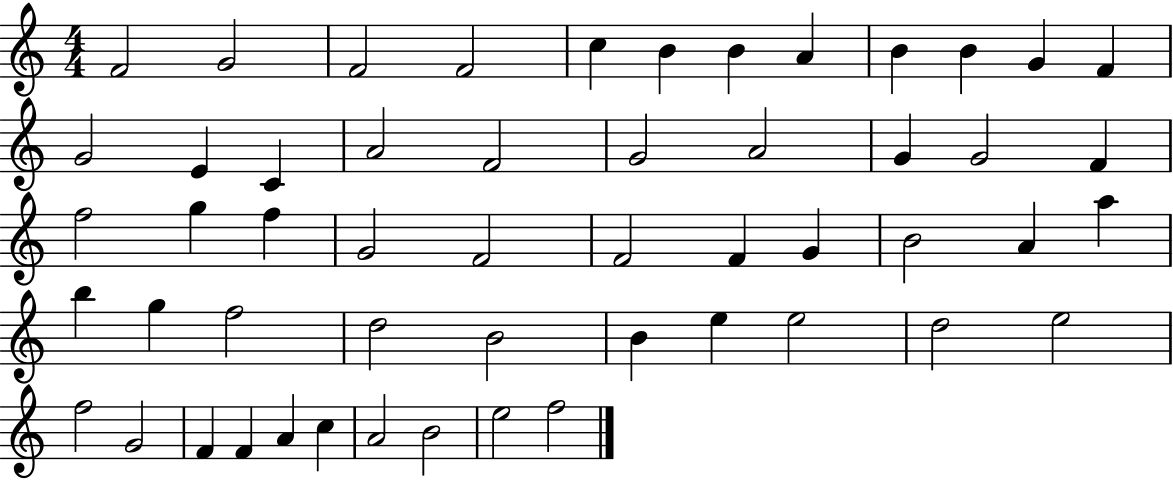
F4/h G4/h F4/h F4/h C5/q B4/q B4/q A4/q B4/q B4/q G4/q F4/q G4/h E4/q C4/q A4/h F4/h G4/h A4/h G4/q G4/h F4/q F5/h G5/q F5/q G4/h F4/h F4/h F4/q G4/q B4/h A4/q A5/q B5/q G5/q F5/h D5/h B4/h B4/q E5/q E5/h D5/h E5/h F5/h G4/h F4/q F4/q A4/q C5/q A4/h B4/h E5/h F5/h